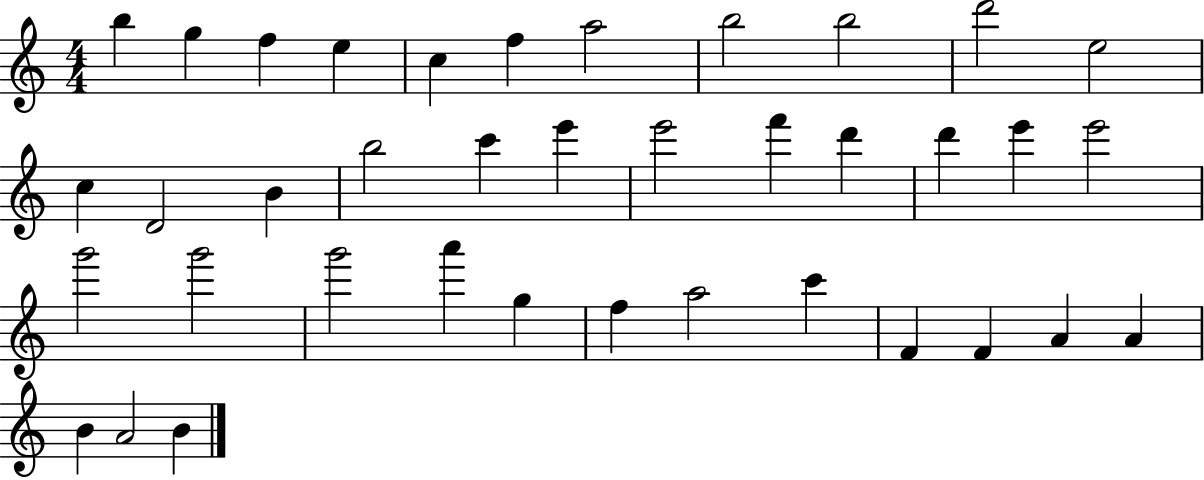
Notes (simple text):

B5/q G5/q F5/q E5/q C5/q F5/q A5/h B5/h B5/h D6/h E5/h C5/q D4/h B4/q B5/h C6/q E6/q E6/h F6/q D6/q D6/q E6/q E6/h G6/h G6/h G6/h A6/q G5/q F5/q A5/h C6/q F4/q F4/q A4/q A4/q B4/q A4/h B4/q